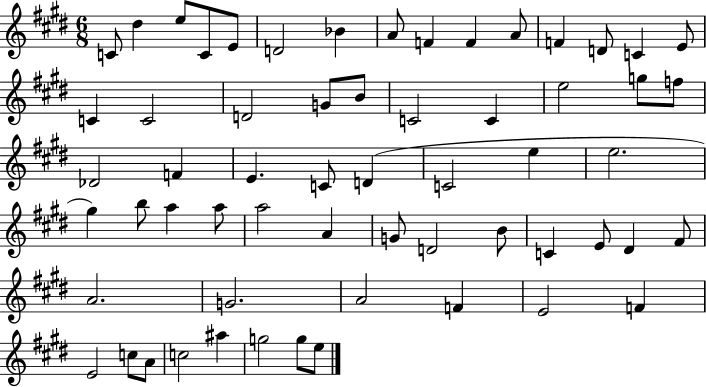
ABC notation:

X:1
T:
M:6/8
L:1/8
K:E
=C d2 e =C E | =D4 _B2 | A =F2 =F2 A | =F2 =D =C2 E |
=C2 =C4 | =D4 =G B | =C4 =C2 | e4 =g =f |
_D4 =F2 | E3 =C (=D2 | =C4 e2 | e6 |
g2) b a2 a | a4 A2 | =G =D4 B | =C2 E D2 F |
A6 | =G6 | A4 =F2 | E4 =F2 |
E4 =c A | =c4 ^a2 | =g4 =g e |]